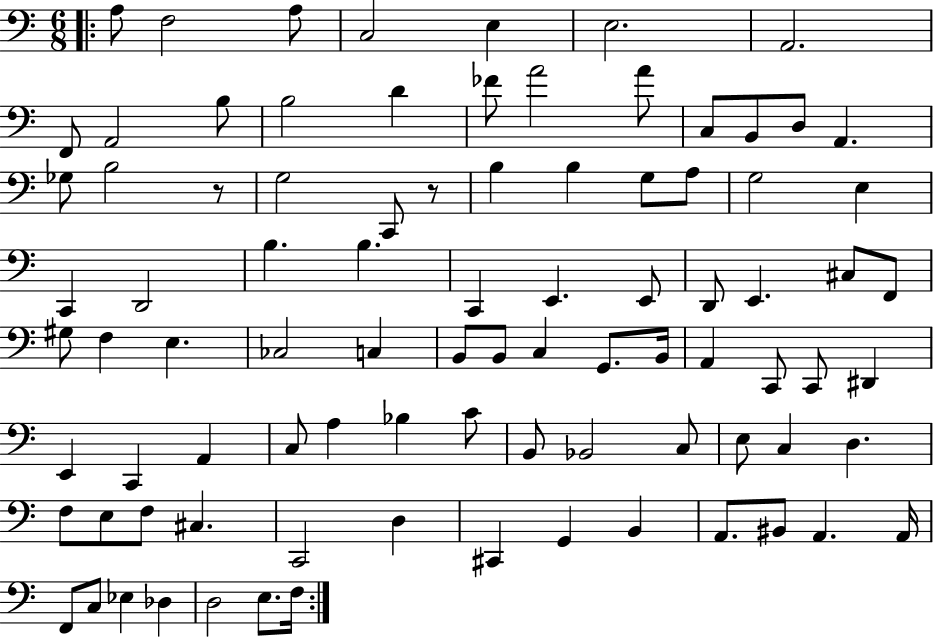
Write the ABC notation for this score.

X:1
T:
M:6/8
L:1/8
K:C clef=bass
|: A, F,4 A, | C,4 E,2 | E,6 | A,,6 |
F,, A,,4 B, | B,4 D2 | _F A4 A | C, B,, D, A,,3 |
_G, B,4 z | G,4 C,, z | B,2 B,2 G, A, | G,4 E,2 |
C,,2 D,,4 | B,3 B,3 | C,,2 E,,3 E,, | D,, E,,3 ^C, F,, |
^G, F,2 E,3 | _C,4 =C,2 | B,, B,, C,2 G,,3/2 B,,/2 | A,,2 C,, C,, ^D,,2 |
E,,2 C,,2 A,,2 | C, A,2 _B,2 C | B,, _B,,4 C, | E, C,2 D,3 |
F, E, F, ^C,3 | C,,4 D,2 | ^C,,2 G,,2 B,,2 | A,,3/2 ^B,, A,,3 A,,/2 |
F,, C, _E,2 _D,2 | D,4 E,3/2 F,/2 :|